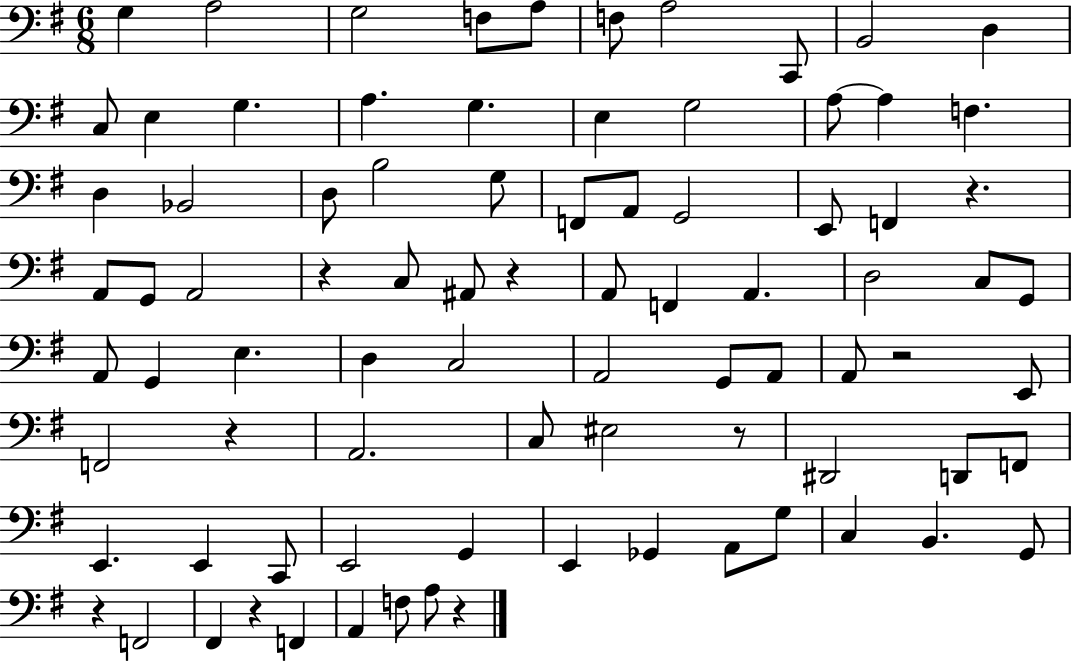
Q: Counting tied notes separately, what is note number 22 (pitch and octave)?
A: Bb2